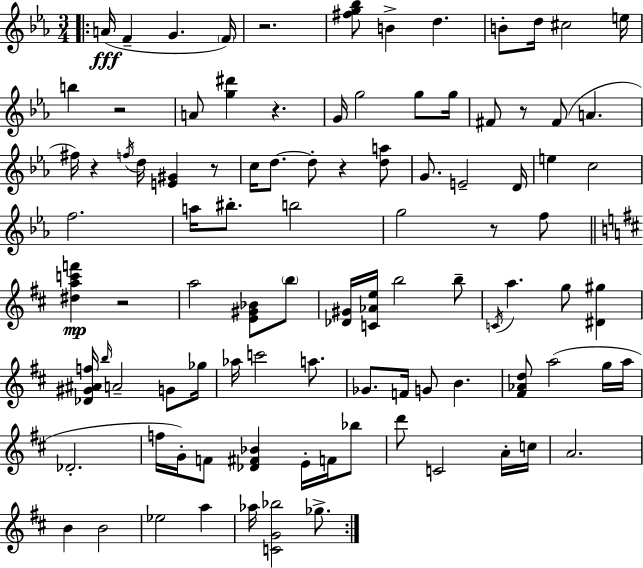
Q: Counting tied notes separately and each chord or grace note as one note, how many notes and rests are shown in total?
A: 97